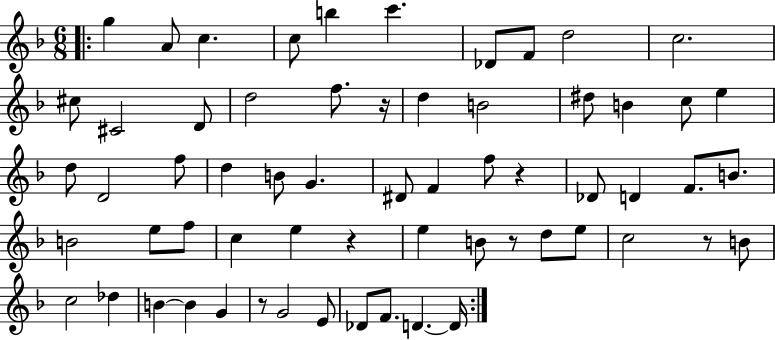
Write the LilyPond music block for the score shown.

{
  \clef treble
  \numericTimeSignature
  \time 6/8
  \key f \major
  \repeat volta 2 { \bar ".|:" g''4 a'8 c''4. | c''8 b''4 c'''4. | des'8 f'8 d''2 | c''2. | \break cis''8 cis'2 d'8 | d''2 f''8. r16 | d''4 b'2 | dis''8 b'4 c''8 e''4 | \break d''8 d'2 f''8 | d''4 b'8 g'4. | dis'8 f'4 f''8 r4 | des'8 d'4 f'8. b'8. | \break b'2 e''8 f''8 | c''4 e''4 r4 | e''4 b'8 r8 d''8 e''8 | c''2 r8 b'8 | \break c''2 des''4 | b'4~ b'4 g'4 | r8 g'2 e'8 | des'8 f'8. d'4.~ d'16 | \break }
}